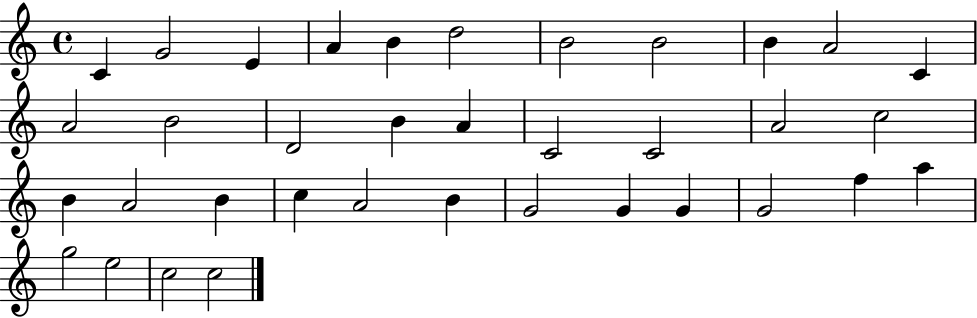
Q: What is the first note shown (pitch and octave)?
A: C4